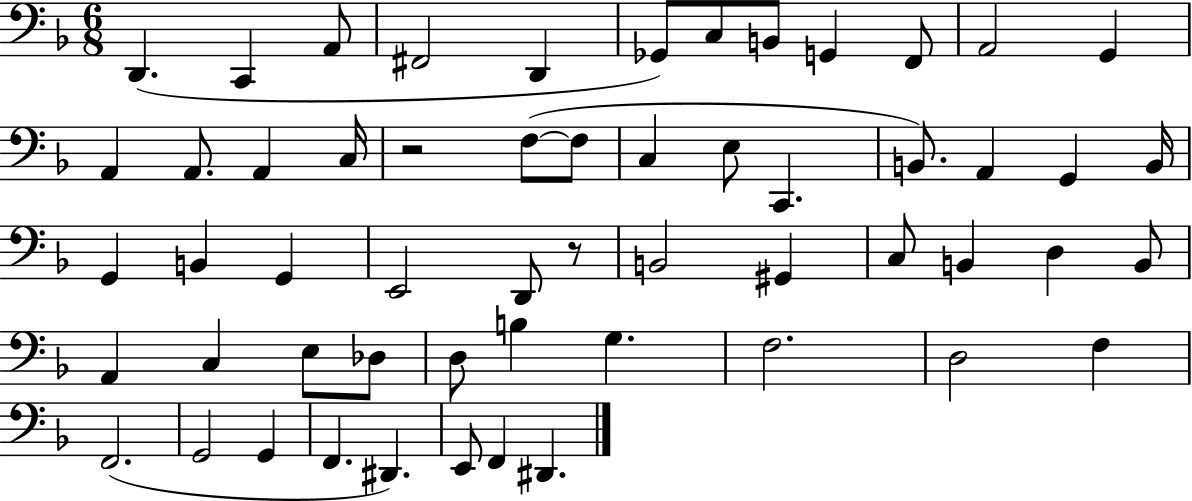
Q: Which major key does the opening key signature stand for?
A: F major